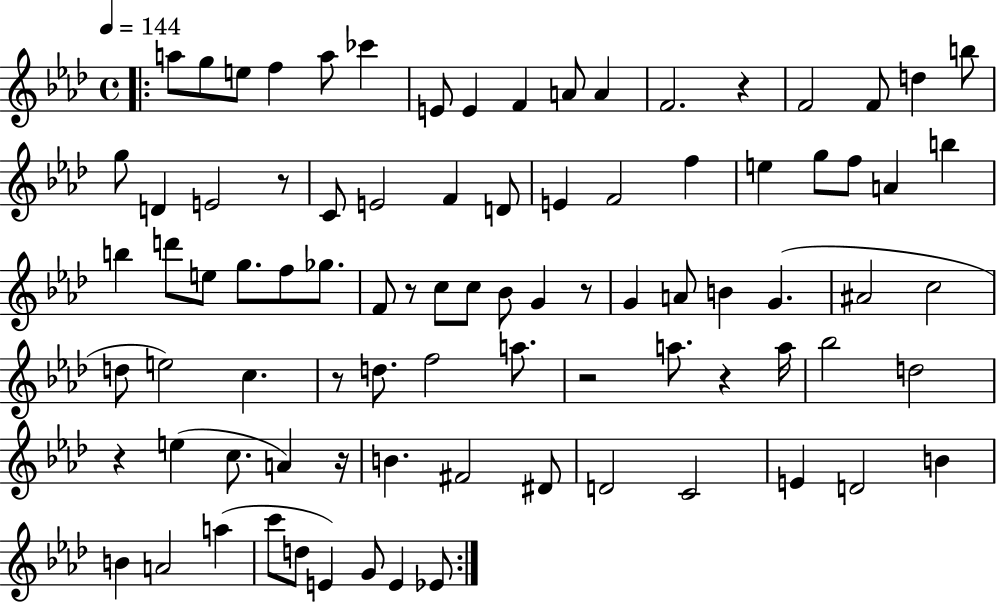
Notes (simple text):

A5/e G5/e E5/e F5/q A5/e Cb6/q E4/e E4/q F4/q A4/e A4/q F4/h. R/q F4/h F4/e D5/q B5/e G5/e D4/q E4/h R/e C4/e E4/h F4/q D4/e E4/q F4/h F5/q E5/q G5/e F5/e A4/q B5/q B5/q D6/e E5/e G5/e. F5/e Gb5/e. F4/e R/e C5/e C5/e Bb4/e G4/q R/e G4/q A4/e B4/q G4/q. A#4/h C5/h D5/e E5/h C5/q. R/e D5/e. F5/h A5/e. R/h A5/e. R/q A5/s Bb5/h D5/h R/q E5/q C5/e. A4/q R/s B4/q. F#4/h D#4/e D4/h C4/h E4/q D4/h B4/q B4/q A4/h A5/q C6/e D5/e E4/q G4/e E4/q Eb4/e